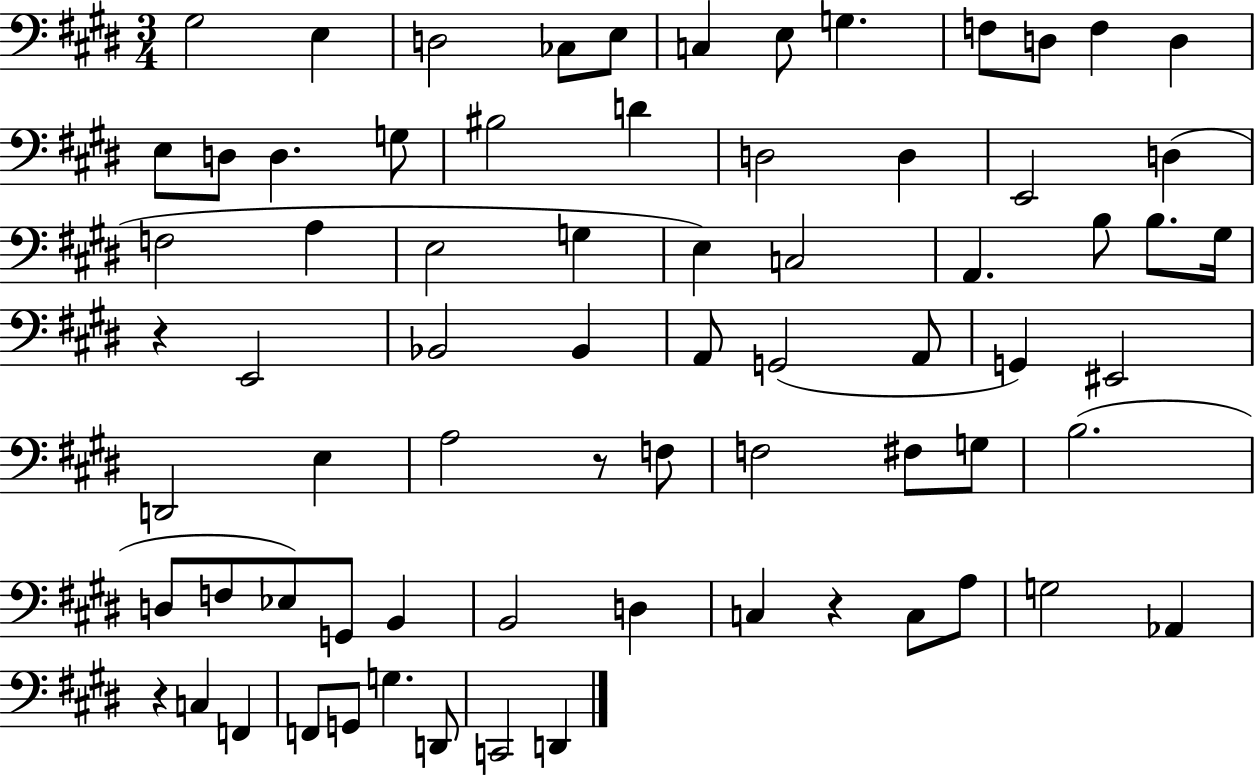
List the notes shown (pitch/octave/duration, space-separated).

G#3/h E3/q D3/h Cb3/e E3/e C3/q E3/e G3/q. F3/e D3/e F3/q D3/q E3/e D3/e D3/q. G3/e B#3/h D4/q D3/h D3/q E2/h D3/q F3/h A3/q E3/h G3/q E3/q C3/h A2/q. B3/e B3/e. G#3/s R/q E2/h Bb2/h Bb2/q A2/e G2/h A2/e G2/q E#2/h D2/h E3/q A3/h R/e F3/e F3/h F#3/e G3/e B3/h. D3/e F3/e Eb3/e G2/e B2/q B2/h D3/q C3/q R/q C3/e A3/e G3/h Ab2/q R/q C3/q F2/q F2/e G2/e G3/q. D2/e C2/h D2/q